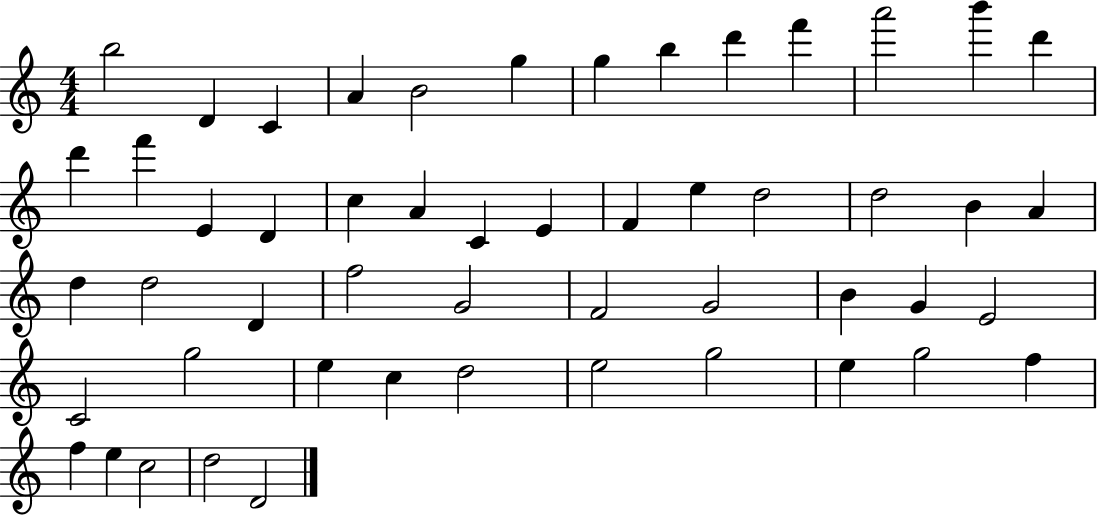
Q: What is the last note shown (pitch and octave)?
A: D4